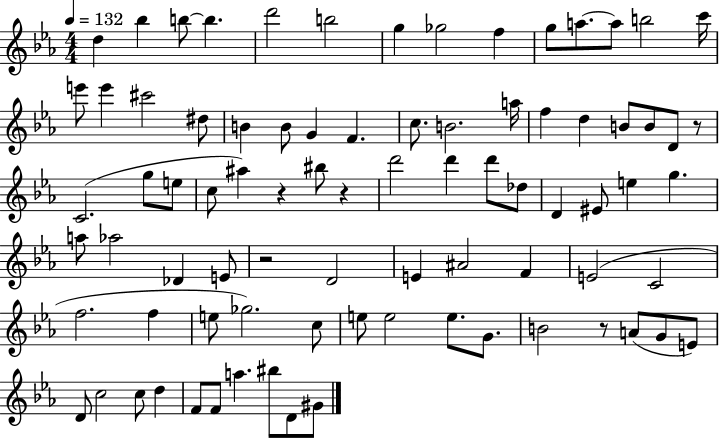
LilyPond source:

{
  \clef treble
  \numericTimeSignature
  \time 4/4
  \key ees \major
  \tempo 4 = 132
  d''4 bes''4 b''8~ b''4. | d'''2 b''2 | g''4 ges''2 f''4 | g''8 a''8.~ a''8 b''2 c'''16 | \break e'''8 e'''4 cis'''2 dis''8 | b'4 b'8 g'4 f'4. | c''8. b'2. a''16 | f''4 d''4 b'8 b'8 d'8 r8 | \break c'2.( g''8 e''8 | c''8 ais''4) r4 bis''8 r4 | d'''2 d'''4 d'''8 des''8 | d'4 eis'8 e''4 g''4. | \break a''8 aes''2 des'4 e'8 | r2 d'2 | e'4 ais'2 f'4 | e'2( c'2 | \break f''2. f''4 | e''8 ges''2.) c''8 | e''8 e''2 e''8. g'8. | b'2 r8 a'8( g'8 e'8) | \break d'8 c''2 c''8 d''4 | f'8 f'8 a''4. bis''8 d'8 gis'8 | \bar "|."
}